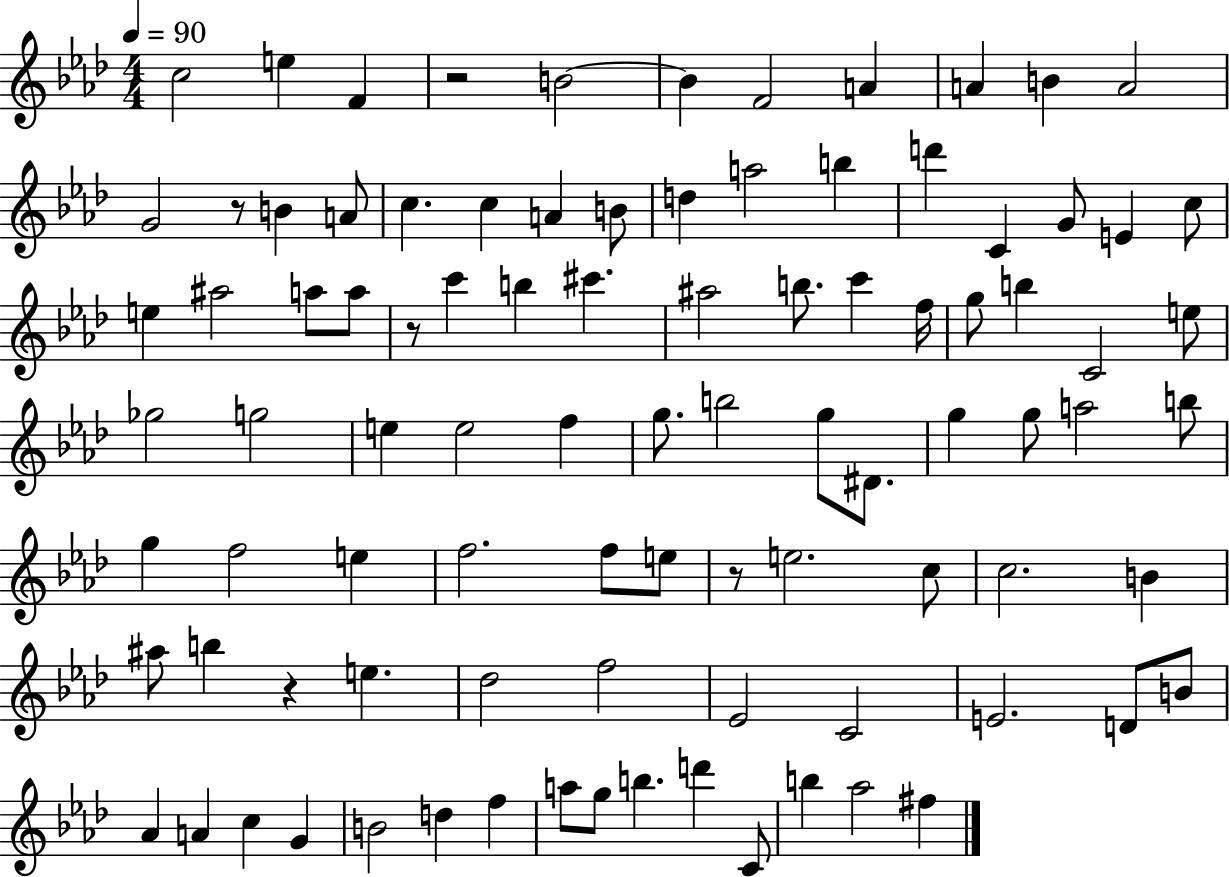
{
  \clef treble
  \numericTimeSignature
  \time 4/4
  \key aes \major
  \tempo 4 = 90
  c''2 e''4 f'4 | r2 b'2~ | b'4 f'2 a'4 | a'4 b'4 a'2 | \break g'2 r8 b'4 a'8 | c''4. c''4 a'4 b'8 | d''4 a''2 b''4 | d'''4 c'4 g'8 e'4 c''8 | \break e''4 ais''2 a''8 a''8 | r8 c'''4 b''4 cis'''4. | ais''2 b''8. c'''4 f''16 | g''8 b''4 c'2 e''8 | \break ges''2 g''2 | e''4 e''2 f''4 | g''8. b''2 g''8 dis'8. | g''4 g''8 a''2 b''8 | \break g''4 f''2 e''4 | f''2. f''8 e''8 | r8 e''2. c''8 | c''2. b'4 | \break ais''8 b''4 r4 e''4. | des''2 f''2 | ees'2 c'2 | e'2. d'8 b'8 | \break aes'4 a'4 c''4 g'4 | b'2 d''4 f''4 | a''8 g''8 b''4. d'''4 c'8 | b''4 aes''2 fis''4 | \break \bar "|."
}